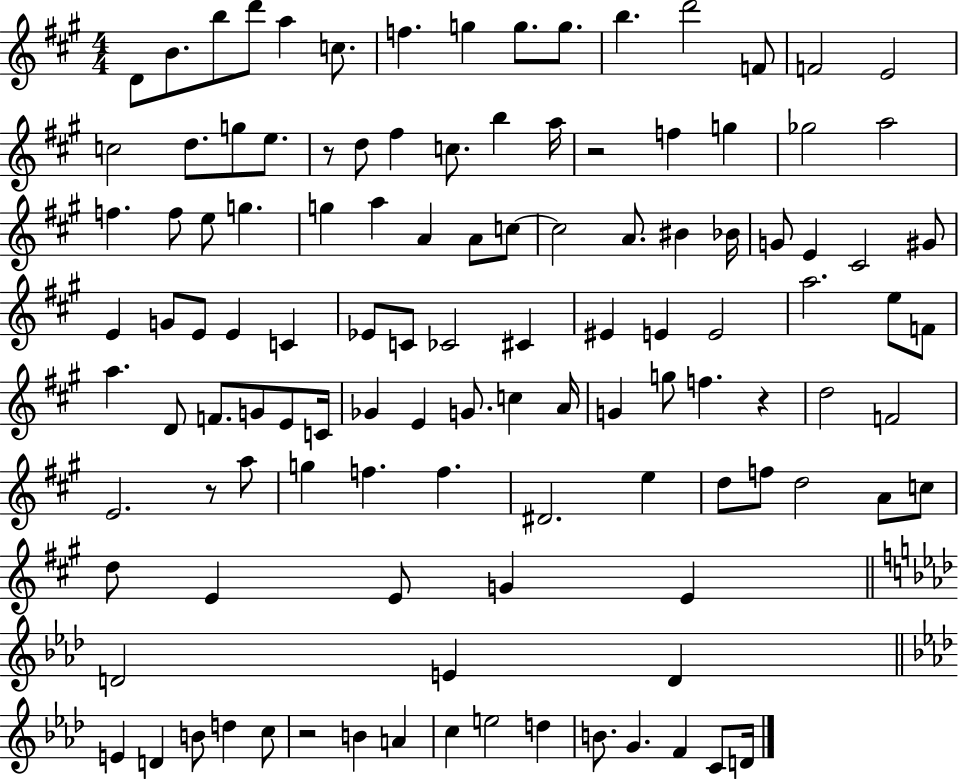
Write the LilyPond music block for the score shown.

{
  \clef treble
  \numericTimeSignature
  \time 4/4
  \key a \major
  d'8 b'8. b''8 d'''8 a''4 c''8. | f''4. g''4 g''8. g''8. | b''4. d'''2 f'8 | f'2 e'2 | \break c''2 d''8. g''8 e''8. | r8 d''8 fis''4 c''8. b''4 a''16 | r2 f''4 g''4 | ges''2 a''2 | \break f''4. f''8 e''8 g''4. | g''4 a''4 a'4 a'8 c''8~ | c''2 a'8. bis'4 bes'16 | g'8 e'4 cis'2 gis'8 | \break e'4 g'8 e'8 e'4 c'4 | ees'8 c'8 ces'2 cis'4 | eis'4 e'4 e'2 | a''2. e''8 f'8 | \break a''4. d'8 f'8. g'8 e'8 c'16 | ges'4 e'4 g'8. c''4 a'16 | g'4 g''8 f''4. r4 | d''2 f'2 | \break e'2. r8 a''8 | g''4 f''4. f''4. | dis'2. e''4 | d''8 f''8 d''2 a'8 c''8 | \break d''8 e'4 e'8 g'4 e'4 | \bar "||" \break \key f \minor d'2 e'4 d'4 | \bar "||" \break \key f \minor e'4 d'4 b'8 d''4 c''8 | r2 b'4 a'4 | c''4 e''2 d''4 | b'8. g'4. f'4 c'8 d'16 | \break \bar "|."
}